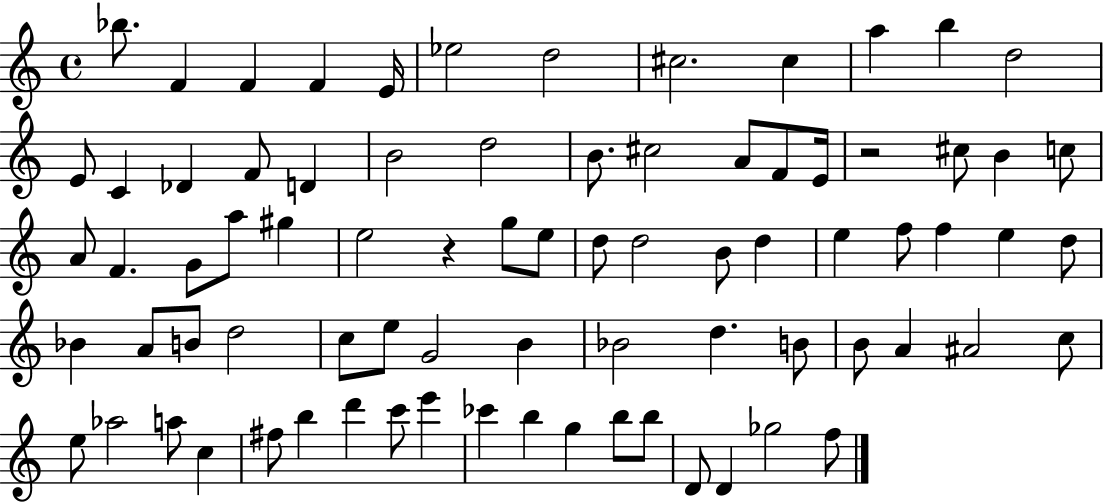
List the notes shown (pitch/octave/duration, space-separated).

Bb5/e. F4/q F4/q F4/q E4/s Eb5/h D5/h C#5/h. C#5/q A5/q B5/q D5/h E4/e C4/q Db4/q F4/e D4/q B4/h D5/h B4/e. C#5/h A4/e F4/e E4/s R/h C#5/e B4/q C5/e A4/e F4/q. G4/e A5/e G#5/q E5/h R/q G5/e E5/e D5/e D5/h B4/e D5/q E5/q F5/e F5/q E5/q D5/e Bb4/q A4/e B4/e D5/h C5/e E5/e G4/h B4/q Bb4/h D5/q. B4/e B4/e A4/q A#4/h C5/e E5/e Ab5/h A5/e C5/q F#5/e B5/q D6/q C6/e E6/q Cb6/q B5/q G5/q B5/e B5/e D4/e D4/q Gb5/h F5/e